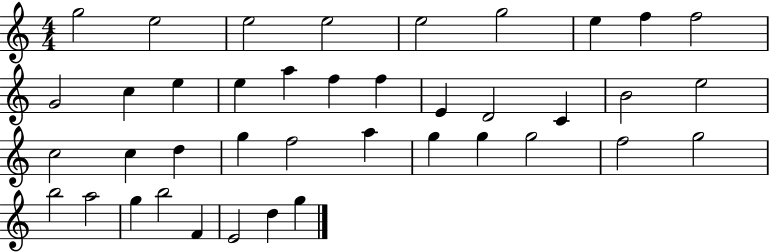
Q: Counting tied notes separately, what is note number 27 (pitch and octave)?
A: A5